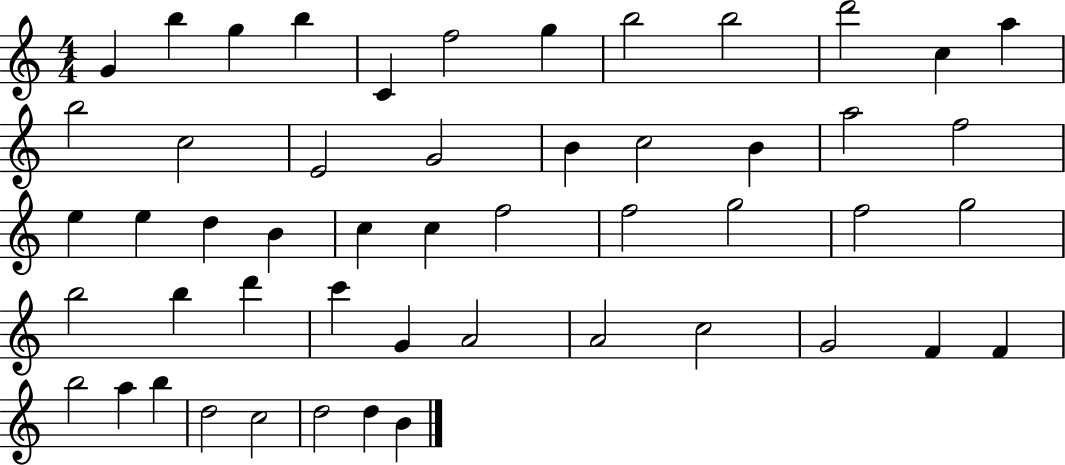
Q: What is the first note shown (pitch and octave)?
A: G4